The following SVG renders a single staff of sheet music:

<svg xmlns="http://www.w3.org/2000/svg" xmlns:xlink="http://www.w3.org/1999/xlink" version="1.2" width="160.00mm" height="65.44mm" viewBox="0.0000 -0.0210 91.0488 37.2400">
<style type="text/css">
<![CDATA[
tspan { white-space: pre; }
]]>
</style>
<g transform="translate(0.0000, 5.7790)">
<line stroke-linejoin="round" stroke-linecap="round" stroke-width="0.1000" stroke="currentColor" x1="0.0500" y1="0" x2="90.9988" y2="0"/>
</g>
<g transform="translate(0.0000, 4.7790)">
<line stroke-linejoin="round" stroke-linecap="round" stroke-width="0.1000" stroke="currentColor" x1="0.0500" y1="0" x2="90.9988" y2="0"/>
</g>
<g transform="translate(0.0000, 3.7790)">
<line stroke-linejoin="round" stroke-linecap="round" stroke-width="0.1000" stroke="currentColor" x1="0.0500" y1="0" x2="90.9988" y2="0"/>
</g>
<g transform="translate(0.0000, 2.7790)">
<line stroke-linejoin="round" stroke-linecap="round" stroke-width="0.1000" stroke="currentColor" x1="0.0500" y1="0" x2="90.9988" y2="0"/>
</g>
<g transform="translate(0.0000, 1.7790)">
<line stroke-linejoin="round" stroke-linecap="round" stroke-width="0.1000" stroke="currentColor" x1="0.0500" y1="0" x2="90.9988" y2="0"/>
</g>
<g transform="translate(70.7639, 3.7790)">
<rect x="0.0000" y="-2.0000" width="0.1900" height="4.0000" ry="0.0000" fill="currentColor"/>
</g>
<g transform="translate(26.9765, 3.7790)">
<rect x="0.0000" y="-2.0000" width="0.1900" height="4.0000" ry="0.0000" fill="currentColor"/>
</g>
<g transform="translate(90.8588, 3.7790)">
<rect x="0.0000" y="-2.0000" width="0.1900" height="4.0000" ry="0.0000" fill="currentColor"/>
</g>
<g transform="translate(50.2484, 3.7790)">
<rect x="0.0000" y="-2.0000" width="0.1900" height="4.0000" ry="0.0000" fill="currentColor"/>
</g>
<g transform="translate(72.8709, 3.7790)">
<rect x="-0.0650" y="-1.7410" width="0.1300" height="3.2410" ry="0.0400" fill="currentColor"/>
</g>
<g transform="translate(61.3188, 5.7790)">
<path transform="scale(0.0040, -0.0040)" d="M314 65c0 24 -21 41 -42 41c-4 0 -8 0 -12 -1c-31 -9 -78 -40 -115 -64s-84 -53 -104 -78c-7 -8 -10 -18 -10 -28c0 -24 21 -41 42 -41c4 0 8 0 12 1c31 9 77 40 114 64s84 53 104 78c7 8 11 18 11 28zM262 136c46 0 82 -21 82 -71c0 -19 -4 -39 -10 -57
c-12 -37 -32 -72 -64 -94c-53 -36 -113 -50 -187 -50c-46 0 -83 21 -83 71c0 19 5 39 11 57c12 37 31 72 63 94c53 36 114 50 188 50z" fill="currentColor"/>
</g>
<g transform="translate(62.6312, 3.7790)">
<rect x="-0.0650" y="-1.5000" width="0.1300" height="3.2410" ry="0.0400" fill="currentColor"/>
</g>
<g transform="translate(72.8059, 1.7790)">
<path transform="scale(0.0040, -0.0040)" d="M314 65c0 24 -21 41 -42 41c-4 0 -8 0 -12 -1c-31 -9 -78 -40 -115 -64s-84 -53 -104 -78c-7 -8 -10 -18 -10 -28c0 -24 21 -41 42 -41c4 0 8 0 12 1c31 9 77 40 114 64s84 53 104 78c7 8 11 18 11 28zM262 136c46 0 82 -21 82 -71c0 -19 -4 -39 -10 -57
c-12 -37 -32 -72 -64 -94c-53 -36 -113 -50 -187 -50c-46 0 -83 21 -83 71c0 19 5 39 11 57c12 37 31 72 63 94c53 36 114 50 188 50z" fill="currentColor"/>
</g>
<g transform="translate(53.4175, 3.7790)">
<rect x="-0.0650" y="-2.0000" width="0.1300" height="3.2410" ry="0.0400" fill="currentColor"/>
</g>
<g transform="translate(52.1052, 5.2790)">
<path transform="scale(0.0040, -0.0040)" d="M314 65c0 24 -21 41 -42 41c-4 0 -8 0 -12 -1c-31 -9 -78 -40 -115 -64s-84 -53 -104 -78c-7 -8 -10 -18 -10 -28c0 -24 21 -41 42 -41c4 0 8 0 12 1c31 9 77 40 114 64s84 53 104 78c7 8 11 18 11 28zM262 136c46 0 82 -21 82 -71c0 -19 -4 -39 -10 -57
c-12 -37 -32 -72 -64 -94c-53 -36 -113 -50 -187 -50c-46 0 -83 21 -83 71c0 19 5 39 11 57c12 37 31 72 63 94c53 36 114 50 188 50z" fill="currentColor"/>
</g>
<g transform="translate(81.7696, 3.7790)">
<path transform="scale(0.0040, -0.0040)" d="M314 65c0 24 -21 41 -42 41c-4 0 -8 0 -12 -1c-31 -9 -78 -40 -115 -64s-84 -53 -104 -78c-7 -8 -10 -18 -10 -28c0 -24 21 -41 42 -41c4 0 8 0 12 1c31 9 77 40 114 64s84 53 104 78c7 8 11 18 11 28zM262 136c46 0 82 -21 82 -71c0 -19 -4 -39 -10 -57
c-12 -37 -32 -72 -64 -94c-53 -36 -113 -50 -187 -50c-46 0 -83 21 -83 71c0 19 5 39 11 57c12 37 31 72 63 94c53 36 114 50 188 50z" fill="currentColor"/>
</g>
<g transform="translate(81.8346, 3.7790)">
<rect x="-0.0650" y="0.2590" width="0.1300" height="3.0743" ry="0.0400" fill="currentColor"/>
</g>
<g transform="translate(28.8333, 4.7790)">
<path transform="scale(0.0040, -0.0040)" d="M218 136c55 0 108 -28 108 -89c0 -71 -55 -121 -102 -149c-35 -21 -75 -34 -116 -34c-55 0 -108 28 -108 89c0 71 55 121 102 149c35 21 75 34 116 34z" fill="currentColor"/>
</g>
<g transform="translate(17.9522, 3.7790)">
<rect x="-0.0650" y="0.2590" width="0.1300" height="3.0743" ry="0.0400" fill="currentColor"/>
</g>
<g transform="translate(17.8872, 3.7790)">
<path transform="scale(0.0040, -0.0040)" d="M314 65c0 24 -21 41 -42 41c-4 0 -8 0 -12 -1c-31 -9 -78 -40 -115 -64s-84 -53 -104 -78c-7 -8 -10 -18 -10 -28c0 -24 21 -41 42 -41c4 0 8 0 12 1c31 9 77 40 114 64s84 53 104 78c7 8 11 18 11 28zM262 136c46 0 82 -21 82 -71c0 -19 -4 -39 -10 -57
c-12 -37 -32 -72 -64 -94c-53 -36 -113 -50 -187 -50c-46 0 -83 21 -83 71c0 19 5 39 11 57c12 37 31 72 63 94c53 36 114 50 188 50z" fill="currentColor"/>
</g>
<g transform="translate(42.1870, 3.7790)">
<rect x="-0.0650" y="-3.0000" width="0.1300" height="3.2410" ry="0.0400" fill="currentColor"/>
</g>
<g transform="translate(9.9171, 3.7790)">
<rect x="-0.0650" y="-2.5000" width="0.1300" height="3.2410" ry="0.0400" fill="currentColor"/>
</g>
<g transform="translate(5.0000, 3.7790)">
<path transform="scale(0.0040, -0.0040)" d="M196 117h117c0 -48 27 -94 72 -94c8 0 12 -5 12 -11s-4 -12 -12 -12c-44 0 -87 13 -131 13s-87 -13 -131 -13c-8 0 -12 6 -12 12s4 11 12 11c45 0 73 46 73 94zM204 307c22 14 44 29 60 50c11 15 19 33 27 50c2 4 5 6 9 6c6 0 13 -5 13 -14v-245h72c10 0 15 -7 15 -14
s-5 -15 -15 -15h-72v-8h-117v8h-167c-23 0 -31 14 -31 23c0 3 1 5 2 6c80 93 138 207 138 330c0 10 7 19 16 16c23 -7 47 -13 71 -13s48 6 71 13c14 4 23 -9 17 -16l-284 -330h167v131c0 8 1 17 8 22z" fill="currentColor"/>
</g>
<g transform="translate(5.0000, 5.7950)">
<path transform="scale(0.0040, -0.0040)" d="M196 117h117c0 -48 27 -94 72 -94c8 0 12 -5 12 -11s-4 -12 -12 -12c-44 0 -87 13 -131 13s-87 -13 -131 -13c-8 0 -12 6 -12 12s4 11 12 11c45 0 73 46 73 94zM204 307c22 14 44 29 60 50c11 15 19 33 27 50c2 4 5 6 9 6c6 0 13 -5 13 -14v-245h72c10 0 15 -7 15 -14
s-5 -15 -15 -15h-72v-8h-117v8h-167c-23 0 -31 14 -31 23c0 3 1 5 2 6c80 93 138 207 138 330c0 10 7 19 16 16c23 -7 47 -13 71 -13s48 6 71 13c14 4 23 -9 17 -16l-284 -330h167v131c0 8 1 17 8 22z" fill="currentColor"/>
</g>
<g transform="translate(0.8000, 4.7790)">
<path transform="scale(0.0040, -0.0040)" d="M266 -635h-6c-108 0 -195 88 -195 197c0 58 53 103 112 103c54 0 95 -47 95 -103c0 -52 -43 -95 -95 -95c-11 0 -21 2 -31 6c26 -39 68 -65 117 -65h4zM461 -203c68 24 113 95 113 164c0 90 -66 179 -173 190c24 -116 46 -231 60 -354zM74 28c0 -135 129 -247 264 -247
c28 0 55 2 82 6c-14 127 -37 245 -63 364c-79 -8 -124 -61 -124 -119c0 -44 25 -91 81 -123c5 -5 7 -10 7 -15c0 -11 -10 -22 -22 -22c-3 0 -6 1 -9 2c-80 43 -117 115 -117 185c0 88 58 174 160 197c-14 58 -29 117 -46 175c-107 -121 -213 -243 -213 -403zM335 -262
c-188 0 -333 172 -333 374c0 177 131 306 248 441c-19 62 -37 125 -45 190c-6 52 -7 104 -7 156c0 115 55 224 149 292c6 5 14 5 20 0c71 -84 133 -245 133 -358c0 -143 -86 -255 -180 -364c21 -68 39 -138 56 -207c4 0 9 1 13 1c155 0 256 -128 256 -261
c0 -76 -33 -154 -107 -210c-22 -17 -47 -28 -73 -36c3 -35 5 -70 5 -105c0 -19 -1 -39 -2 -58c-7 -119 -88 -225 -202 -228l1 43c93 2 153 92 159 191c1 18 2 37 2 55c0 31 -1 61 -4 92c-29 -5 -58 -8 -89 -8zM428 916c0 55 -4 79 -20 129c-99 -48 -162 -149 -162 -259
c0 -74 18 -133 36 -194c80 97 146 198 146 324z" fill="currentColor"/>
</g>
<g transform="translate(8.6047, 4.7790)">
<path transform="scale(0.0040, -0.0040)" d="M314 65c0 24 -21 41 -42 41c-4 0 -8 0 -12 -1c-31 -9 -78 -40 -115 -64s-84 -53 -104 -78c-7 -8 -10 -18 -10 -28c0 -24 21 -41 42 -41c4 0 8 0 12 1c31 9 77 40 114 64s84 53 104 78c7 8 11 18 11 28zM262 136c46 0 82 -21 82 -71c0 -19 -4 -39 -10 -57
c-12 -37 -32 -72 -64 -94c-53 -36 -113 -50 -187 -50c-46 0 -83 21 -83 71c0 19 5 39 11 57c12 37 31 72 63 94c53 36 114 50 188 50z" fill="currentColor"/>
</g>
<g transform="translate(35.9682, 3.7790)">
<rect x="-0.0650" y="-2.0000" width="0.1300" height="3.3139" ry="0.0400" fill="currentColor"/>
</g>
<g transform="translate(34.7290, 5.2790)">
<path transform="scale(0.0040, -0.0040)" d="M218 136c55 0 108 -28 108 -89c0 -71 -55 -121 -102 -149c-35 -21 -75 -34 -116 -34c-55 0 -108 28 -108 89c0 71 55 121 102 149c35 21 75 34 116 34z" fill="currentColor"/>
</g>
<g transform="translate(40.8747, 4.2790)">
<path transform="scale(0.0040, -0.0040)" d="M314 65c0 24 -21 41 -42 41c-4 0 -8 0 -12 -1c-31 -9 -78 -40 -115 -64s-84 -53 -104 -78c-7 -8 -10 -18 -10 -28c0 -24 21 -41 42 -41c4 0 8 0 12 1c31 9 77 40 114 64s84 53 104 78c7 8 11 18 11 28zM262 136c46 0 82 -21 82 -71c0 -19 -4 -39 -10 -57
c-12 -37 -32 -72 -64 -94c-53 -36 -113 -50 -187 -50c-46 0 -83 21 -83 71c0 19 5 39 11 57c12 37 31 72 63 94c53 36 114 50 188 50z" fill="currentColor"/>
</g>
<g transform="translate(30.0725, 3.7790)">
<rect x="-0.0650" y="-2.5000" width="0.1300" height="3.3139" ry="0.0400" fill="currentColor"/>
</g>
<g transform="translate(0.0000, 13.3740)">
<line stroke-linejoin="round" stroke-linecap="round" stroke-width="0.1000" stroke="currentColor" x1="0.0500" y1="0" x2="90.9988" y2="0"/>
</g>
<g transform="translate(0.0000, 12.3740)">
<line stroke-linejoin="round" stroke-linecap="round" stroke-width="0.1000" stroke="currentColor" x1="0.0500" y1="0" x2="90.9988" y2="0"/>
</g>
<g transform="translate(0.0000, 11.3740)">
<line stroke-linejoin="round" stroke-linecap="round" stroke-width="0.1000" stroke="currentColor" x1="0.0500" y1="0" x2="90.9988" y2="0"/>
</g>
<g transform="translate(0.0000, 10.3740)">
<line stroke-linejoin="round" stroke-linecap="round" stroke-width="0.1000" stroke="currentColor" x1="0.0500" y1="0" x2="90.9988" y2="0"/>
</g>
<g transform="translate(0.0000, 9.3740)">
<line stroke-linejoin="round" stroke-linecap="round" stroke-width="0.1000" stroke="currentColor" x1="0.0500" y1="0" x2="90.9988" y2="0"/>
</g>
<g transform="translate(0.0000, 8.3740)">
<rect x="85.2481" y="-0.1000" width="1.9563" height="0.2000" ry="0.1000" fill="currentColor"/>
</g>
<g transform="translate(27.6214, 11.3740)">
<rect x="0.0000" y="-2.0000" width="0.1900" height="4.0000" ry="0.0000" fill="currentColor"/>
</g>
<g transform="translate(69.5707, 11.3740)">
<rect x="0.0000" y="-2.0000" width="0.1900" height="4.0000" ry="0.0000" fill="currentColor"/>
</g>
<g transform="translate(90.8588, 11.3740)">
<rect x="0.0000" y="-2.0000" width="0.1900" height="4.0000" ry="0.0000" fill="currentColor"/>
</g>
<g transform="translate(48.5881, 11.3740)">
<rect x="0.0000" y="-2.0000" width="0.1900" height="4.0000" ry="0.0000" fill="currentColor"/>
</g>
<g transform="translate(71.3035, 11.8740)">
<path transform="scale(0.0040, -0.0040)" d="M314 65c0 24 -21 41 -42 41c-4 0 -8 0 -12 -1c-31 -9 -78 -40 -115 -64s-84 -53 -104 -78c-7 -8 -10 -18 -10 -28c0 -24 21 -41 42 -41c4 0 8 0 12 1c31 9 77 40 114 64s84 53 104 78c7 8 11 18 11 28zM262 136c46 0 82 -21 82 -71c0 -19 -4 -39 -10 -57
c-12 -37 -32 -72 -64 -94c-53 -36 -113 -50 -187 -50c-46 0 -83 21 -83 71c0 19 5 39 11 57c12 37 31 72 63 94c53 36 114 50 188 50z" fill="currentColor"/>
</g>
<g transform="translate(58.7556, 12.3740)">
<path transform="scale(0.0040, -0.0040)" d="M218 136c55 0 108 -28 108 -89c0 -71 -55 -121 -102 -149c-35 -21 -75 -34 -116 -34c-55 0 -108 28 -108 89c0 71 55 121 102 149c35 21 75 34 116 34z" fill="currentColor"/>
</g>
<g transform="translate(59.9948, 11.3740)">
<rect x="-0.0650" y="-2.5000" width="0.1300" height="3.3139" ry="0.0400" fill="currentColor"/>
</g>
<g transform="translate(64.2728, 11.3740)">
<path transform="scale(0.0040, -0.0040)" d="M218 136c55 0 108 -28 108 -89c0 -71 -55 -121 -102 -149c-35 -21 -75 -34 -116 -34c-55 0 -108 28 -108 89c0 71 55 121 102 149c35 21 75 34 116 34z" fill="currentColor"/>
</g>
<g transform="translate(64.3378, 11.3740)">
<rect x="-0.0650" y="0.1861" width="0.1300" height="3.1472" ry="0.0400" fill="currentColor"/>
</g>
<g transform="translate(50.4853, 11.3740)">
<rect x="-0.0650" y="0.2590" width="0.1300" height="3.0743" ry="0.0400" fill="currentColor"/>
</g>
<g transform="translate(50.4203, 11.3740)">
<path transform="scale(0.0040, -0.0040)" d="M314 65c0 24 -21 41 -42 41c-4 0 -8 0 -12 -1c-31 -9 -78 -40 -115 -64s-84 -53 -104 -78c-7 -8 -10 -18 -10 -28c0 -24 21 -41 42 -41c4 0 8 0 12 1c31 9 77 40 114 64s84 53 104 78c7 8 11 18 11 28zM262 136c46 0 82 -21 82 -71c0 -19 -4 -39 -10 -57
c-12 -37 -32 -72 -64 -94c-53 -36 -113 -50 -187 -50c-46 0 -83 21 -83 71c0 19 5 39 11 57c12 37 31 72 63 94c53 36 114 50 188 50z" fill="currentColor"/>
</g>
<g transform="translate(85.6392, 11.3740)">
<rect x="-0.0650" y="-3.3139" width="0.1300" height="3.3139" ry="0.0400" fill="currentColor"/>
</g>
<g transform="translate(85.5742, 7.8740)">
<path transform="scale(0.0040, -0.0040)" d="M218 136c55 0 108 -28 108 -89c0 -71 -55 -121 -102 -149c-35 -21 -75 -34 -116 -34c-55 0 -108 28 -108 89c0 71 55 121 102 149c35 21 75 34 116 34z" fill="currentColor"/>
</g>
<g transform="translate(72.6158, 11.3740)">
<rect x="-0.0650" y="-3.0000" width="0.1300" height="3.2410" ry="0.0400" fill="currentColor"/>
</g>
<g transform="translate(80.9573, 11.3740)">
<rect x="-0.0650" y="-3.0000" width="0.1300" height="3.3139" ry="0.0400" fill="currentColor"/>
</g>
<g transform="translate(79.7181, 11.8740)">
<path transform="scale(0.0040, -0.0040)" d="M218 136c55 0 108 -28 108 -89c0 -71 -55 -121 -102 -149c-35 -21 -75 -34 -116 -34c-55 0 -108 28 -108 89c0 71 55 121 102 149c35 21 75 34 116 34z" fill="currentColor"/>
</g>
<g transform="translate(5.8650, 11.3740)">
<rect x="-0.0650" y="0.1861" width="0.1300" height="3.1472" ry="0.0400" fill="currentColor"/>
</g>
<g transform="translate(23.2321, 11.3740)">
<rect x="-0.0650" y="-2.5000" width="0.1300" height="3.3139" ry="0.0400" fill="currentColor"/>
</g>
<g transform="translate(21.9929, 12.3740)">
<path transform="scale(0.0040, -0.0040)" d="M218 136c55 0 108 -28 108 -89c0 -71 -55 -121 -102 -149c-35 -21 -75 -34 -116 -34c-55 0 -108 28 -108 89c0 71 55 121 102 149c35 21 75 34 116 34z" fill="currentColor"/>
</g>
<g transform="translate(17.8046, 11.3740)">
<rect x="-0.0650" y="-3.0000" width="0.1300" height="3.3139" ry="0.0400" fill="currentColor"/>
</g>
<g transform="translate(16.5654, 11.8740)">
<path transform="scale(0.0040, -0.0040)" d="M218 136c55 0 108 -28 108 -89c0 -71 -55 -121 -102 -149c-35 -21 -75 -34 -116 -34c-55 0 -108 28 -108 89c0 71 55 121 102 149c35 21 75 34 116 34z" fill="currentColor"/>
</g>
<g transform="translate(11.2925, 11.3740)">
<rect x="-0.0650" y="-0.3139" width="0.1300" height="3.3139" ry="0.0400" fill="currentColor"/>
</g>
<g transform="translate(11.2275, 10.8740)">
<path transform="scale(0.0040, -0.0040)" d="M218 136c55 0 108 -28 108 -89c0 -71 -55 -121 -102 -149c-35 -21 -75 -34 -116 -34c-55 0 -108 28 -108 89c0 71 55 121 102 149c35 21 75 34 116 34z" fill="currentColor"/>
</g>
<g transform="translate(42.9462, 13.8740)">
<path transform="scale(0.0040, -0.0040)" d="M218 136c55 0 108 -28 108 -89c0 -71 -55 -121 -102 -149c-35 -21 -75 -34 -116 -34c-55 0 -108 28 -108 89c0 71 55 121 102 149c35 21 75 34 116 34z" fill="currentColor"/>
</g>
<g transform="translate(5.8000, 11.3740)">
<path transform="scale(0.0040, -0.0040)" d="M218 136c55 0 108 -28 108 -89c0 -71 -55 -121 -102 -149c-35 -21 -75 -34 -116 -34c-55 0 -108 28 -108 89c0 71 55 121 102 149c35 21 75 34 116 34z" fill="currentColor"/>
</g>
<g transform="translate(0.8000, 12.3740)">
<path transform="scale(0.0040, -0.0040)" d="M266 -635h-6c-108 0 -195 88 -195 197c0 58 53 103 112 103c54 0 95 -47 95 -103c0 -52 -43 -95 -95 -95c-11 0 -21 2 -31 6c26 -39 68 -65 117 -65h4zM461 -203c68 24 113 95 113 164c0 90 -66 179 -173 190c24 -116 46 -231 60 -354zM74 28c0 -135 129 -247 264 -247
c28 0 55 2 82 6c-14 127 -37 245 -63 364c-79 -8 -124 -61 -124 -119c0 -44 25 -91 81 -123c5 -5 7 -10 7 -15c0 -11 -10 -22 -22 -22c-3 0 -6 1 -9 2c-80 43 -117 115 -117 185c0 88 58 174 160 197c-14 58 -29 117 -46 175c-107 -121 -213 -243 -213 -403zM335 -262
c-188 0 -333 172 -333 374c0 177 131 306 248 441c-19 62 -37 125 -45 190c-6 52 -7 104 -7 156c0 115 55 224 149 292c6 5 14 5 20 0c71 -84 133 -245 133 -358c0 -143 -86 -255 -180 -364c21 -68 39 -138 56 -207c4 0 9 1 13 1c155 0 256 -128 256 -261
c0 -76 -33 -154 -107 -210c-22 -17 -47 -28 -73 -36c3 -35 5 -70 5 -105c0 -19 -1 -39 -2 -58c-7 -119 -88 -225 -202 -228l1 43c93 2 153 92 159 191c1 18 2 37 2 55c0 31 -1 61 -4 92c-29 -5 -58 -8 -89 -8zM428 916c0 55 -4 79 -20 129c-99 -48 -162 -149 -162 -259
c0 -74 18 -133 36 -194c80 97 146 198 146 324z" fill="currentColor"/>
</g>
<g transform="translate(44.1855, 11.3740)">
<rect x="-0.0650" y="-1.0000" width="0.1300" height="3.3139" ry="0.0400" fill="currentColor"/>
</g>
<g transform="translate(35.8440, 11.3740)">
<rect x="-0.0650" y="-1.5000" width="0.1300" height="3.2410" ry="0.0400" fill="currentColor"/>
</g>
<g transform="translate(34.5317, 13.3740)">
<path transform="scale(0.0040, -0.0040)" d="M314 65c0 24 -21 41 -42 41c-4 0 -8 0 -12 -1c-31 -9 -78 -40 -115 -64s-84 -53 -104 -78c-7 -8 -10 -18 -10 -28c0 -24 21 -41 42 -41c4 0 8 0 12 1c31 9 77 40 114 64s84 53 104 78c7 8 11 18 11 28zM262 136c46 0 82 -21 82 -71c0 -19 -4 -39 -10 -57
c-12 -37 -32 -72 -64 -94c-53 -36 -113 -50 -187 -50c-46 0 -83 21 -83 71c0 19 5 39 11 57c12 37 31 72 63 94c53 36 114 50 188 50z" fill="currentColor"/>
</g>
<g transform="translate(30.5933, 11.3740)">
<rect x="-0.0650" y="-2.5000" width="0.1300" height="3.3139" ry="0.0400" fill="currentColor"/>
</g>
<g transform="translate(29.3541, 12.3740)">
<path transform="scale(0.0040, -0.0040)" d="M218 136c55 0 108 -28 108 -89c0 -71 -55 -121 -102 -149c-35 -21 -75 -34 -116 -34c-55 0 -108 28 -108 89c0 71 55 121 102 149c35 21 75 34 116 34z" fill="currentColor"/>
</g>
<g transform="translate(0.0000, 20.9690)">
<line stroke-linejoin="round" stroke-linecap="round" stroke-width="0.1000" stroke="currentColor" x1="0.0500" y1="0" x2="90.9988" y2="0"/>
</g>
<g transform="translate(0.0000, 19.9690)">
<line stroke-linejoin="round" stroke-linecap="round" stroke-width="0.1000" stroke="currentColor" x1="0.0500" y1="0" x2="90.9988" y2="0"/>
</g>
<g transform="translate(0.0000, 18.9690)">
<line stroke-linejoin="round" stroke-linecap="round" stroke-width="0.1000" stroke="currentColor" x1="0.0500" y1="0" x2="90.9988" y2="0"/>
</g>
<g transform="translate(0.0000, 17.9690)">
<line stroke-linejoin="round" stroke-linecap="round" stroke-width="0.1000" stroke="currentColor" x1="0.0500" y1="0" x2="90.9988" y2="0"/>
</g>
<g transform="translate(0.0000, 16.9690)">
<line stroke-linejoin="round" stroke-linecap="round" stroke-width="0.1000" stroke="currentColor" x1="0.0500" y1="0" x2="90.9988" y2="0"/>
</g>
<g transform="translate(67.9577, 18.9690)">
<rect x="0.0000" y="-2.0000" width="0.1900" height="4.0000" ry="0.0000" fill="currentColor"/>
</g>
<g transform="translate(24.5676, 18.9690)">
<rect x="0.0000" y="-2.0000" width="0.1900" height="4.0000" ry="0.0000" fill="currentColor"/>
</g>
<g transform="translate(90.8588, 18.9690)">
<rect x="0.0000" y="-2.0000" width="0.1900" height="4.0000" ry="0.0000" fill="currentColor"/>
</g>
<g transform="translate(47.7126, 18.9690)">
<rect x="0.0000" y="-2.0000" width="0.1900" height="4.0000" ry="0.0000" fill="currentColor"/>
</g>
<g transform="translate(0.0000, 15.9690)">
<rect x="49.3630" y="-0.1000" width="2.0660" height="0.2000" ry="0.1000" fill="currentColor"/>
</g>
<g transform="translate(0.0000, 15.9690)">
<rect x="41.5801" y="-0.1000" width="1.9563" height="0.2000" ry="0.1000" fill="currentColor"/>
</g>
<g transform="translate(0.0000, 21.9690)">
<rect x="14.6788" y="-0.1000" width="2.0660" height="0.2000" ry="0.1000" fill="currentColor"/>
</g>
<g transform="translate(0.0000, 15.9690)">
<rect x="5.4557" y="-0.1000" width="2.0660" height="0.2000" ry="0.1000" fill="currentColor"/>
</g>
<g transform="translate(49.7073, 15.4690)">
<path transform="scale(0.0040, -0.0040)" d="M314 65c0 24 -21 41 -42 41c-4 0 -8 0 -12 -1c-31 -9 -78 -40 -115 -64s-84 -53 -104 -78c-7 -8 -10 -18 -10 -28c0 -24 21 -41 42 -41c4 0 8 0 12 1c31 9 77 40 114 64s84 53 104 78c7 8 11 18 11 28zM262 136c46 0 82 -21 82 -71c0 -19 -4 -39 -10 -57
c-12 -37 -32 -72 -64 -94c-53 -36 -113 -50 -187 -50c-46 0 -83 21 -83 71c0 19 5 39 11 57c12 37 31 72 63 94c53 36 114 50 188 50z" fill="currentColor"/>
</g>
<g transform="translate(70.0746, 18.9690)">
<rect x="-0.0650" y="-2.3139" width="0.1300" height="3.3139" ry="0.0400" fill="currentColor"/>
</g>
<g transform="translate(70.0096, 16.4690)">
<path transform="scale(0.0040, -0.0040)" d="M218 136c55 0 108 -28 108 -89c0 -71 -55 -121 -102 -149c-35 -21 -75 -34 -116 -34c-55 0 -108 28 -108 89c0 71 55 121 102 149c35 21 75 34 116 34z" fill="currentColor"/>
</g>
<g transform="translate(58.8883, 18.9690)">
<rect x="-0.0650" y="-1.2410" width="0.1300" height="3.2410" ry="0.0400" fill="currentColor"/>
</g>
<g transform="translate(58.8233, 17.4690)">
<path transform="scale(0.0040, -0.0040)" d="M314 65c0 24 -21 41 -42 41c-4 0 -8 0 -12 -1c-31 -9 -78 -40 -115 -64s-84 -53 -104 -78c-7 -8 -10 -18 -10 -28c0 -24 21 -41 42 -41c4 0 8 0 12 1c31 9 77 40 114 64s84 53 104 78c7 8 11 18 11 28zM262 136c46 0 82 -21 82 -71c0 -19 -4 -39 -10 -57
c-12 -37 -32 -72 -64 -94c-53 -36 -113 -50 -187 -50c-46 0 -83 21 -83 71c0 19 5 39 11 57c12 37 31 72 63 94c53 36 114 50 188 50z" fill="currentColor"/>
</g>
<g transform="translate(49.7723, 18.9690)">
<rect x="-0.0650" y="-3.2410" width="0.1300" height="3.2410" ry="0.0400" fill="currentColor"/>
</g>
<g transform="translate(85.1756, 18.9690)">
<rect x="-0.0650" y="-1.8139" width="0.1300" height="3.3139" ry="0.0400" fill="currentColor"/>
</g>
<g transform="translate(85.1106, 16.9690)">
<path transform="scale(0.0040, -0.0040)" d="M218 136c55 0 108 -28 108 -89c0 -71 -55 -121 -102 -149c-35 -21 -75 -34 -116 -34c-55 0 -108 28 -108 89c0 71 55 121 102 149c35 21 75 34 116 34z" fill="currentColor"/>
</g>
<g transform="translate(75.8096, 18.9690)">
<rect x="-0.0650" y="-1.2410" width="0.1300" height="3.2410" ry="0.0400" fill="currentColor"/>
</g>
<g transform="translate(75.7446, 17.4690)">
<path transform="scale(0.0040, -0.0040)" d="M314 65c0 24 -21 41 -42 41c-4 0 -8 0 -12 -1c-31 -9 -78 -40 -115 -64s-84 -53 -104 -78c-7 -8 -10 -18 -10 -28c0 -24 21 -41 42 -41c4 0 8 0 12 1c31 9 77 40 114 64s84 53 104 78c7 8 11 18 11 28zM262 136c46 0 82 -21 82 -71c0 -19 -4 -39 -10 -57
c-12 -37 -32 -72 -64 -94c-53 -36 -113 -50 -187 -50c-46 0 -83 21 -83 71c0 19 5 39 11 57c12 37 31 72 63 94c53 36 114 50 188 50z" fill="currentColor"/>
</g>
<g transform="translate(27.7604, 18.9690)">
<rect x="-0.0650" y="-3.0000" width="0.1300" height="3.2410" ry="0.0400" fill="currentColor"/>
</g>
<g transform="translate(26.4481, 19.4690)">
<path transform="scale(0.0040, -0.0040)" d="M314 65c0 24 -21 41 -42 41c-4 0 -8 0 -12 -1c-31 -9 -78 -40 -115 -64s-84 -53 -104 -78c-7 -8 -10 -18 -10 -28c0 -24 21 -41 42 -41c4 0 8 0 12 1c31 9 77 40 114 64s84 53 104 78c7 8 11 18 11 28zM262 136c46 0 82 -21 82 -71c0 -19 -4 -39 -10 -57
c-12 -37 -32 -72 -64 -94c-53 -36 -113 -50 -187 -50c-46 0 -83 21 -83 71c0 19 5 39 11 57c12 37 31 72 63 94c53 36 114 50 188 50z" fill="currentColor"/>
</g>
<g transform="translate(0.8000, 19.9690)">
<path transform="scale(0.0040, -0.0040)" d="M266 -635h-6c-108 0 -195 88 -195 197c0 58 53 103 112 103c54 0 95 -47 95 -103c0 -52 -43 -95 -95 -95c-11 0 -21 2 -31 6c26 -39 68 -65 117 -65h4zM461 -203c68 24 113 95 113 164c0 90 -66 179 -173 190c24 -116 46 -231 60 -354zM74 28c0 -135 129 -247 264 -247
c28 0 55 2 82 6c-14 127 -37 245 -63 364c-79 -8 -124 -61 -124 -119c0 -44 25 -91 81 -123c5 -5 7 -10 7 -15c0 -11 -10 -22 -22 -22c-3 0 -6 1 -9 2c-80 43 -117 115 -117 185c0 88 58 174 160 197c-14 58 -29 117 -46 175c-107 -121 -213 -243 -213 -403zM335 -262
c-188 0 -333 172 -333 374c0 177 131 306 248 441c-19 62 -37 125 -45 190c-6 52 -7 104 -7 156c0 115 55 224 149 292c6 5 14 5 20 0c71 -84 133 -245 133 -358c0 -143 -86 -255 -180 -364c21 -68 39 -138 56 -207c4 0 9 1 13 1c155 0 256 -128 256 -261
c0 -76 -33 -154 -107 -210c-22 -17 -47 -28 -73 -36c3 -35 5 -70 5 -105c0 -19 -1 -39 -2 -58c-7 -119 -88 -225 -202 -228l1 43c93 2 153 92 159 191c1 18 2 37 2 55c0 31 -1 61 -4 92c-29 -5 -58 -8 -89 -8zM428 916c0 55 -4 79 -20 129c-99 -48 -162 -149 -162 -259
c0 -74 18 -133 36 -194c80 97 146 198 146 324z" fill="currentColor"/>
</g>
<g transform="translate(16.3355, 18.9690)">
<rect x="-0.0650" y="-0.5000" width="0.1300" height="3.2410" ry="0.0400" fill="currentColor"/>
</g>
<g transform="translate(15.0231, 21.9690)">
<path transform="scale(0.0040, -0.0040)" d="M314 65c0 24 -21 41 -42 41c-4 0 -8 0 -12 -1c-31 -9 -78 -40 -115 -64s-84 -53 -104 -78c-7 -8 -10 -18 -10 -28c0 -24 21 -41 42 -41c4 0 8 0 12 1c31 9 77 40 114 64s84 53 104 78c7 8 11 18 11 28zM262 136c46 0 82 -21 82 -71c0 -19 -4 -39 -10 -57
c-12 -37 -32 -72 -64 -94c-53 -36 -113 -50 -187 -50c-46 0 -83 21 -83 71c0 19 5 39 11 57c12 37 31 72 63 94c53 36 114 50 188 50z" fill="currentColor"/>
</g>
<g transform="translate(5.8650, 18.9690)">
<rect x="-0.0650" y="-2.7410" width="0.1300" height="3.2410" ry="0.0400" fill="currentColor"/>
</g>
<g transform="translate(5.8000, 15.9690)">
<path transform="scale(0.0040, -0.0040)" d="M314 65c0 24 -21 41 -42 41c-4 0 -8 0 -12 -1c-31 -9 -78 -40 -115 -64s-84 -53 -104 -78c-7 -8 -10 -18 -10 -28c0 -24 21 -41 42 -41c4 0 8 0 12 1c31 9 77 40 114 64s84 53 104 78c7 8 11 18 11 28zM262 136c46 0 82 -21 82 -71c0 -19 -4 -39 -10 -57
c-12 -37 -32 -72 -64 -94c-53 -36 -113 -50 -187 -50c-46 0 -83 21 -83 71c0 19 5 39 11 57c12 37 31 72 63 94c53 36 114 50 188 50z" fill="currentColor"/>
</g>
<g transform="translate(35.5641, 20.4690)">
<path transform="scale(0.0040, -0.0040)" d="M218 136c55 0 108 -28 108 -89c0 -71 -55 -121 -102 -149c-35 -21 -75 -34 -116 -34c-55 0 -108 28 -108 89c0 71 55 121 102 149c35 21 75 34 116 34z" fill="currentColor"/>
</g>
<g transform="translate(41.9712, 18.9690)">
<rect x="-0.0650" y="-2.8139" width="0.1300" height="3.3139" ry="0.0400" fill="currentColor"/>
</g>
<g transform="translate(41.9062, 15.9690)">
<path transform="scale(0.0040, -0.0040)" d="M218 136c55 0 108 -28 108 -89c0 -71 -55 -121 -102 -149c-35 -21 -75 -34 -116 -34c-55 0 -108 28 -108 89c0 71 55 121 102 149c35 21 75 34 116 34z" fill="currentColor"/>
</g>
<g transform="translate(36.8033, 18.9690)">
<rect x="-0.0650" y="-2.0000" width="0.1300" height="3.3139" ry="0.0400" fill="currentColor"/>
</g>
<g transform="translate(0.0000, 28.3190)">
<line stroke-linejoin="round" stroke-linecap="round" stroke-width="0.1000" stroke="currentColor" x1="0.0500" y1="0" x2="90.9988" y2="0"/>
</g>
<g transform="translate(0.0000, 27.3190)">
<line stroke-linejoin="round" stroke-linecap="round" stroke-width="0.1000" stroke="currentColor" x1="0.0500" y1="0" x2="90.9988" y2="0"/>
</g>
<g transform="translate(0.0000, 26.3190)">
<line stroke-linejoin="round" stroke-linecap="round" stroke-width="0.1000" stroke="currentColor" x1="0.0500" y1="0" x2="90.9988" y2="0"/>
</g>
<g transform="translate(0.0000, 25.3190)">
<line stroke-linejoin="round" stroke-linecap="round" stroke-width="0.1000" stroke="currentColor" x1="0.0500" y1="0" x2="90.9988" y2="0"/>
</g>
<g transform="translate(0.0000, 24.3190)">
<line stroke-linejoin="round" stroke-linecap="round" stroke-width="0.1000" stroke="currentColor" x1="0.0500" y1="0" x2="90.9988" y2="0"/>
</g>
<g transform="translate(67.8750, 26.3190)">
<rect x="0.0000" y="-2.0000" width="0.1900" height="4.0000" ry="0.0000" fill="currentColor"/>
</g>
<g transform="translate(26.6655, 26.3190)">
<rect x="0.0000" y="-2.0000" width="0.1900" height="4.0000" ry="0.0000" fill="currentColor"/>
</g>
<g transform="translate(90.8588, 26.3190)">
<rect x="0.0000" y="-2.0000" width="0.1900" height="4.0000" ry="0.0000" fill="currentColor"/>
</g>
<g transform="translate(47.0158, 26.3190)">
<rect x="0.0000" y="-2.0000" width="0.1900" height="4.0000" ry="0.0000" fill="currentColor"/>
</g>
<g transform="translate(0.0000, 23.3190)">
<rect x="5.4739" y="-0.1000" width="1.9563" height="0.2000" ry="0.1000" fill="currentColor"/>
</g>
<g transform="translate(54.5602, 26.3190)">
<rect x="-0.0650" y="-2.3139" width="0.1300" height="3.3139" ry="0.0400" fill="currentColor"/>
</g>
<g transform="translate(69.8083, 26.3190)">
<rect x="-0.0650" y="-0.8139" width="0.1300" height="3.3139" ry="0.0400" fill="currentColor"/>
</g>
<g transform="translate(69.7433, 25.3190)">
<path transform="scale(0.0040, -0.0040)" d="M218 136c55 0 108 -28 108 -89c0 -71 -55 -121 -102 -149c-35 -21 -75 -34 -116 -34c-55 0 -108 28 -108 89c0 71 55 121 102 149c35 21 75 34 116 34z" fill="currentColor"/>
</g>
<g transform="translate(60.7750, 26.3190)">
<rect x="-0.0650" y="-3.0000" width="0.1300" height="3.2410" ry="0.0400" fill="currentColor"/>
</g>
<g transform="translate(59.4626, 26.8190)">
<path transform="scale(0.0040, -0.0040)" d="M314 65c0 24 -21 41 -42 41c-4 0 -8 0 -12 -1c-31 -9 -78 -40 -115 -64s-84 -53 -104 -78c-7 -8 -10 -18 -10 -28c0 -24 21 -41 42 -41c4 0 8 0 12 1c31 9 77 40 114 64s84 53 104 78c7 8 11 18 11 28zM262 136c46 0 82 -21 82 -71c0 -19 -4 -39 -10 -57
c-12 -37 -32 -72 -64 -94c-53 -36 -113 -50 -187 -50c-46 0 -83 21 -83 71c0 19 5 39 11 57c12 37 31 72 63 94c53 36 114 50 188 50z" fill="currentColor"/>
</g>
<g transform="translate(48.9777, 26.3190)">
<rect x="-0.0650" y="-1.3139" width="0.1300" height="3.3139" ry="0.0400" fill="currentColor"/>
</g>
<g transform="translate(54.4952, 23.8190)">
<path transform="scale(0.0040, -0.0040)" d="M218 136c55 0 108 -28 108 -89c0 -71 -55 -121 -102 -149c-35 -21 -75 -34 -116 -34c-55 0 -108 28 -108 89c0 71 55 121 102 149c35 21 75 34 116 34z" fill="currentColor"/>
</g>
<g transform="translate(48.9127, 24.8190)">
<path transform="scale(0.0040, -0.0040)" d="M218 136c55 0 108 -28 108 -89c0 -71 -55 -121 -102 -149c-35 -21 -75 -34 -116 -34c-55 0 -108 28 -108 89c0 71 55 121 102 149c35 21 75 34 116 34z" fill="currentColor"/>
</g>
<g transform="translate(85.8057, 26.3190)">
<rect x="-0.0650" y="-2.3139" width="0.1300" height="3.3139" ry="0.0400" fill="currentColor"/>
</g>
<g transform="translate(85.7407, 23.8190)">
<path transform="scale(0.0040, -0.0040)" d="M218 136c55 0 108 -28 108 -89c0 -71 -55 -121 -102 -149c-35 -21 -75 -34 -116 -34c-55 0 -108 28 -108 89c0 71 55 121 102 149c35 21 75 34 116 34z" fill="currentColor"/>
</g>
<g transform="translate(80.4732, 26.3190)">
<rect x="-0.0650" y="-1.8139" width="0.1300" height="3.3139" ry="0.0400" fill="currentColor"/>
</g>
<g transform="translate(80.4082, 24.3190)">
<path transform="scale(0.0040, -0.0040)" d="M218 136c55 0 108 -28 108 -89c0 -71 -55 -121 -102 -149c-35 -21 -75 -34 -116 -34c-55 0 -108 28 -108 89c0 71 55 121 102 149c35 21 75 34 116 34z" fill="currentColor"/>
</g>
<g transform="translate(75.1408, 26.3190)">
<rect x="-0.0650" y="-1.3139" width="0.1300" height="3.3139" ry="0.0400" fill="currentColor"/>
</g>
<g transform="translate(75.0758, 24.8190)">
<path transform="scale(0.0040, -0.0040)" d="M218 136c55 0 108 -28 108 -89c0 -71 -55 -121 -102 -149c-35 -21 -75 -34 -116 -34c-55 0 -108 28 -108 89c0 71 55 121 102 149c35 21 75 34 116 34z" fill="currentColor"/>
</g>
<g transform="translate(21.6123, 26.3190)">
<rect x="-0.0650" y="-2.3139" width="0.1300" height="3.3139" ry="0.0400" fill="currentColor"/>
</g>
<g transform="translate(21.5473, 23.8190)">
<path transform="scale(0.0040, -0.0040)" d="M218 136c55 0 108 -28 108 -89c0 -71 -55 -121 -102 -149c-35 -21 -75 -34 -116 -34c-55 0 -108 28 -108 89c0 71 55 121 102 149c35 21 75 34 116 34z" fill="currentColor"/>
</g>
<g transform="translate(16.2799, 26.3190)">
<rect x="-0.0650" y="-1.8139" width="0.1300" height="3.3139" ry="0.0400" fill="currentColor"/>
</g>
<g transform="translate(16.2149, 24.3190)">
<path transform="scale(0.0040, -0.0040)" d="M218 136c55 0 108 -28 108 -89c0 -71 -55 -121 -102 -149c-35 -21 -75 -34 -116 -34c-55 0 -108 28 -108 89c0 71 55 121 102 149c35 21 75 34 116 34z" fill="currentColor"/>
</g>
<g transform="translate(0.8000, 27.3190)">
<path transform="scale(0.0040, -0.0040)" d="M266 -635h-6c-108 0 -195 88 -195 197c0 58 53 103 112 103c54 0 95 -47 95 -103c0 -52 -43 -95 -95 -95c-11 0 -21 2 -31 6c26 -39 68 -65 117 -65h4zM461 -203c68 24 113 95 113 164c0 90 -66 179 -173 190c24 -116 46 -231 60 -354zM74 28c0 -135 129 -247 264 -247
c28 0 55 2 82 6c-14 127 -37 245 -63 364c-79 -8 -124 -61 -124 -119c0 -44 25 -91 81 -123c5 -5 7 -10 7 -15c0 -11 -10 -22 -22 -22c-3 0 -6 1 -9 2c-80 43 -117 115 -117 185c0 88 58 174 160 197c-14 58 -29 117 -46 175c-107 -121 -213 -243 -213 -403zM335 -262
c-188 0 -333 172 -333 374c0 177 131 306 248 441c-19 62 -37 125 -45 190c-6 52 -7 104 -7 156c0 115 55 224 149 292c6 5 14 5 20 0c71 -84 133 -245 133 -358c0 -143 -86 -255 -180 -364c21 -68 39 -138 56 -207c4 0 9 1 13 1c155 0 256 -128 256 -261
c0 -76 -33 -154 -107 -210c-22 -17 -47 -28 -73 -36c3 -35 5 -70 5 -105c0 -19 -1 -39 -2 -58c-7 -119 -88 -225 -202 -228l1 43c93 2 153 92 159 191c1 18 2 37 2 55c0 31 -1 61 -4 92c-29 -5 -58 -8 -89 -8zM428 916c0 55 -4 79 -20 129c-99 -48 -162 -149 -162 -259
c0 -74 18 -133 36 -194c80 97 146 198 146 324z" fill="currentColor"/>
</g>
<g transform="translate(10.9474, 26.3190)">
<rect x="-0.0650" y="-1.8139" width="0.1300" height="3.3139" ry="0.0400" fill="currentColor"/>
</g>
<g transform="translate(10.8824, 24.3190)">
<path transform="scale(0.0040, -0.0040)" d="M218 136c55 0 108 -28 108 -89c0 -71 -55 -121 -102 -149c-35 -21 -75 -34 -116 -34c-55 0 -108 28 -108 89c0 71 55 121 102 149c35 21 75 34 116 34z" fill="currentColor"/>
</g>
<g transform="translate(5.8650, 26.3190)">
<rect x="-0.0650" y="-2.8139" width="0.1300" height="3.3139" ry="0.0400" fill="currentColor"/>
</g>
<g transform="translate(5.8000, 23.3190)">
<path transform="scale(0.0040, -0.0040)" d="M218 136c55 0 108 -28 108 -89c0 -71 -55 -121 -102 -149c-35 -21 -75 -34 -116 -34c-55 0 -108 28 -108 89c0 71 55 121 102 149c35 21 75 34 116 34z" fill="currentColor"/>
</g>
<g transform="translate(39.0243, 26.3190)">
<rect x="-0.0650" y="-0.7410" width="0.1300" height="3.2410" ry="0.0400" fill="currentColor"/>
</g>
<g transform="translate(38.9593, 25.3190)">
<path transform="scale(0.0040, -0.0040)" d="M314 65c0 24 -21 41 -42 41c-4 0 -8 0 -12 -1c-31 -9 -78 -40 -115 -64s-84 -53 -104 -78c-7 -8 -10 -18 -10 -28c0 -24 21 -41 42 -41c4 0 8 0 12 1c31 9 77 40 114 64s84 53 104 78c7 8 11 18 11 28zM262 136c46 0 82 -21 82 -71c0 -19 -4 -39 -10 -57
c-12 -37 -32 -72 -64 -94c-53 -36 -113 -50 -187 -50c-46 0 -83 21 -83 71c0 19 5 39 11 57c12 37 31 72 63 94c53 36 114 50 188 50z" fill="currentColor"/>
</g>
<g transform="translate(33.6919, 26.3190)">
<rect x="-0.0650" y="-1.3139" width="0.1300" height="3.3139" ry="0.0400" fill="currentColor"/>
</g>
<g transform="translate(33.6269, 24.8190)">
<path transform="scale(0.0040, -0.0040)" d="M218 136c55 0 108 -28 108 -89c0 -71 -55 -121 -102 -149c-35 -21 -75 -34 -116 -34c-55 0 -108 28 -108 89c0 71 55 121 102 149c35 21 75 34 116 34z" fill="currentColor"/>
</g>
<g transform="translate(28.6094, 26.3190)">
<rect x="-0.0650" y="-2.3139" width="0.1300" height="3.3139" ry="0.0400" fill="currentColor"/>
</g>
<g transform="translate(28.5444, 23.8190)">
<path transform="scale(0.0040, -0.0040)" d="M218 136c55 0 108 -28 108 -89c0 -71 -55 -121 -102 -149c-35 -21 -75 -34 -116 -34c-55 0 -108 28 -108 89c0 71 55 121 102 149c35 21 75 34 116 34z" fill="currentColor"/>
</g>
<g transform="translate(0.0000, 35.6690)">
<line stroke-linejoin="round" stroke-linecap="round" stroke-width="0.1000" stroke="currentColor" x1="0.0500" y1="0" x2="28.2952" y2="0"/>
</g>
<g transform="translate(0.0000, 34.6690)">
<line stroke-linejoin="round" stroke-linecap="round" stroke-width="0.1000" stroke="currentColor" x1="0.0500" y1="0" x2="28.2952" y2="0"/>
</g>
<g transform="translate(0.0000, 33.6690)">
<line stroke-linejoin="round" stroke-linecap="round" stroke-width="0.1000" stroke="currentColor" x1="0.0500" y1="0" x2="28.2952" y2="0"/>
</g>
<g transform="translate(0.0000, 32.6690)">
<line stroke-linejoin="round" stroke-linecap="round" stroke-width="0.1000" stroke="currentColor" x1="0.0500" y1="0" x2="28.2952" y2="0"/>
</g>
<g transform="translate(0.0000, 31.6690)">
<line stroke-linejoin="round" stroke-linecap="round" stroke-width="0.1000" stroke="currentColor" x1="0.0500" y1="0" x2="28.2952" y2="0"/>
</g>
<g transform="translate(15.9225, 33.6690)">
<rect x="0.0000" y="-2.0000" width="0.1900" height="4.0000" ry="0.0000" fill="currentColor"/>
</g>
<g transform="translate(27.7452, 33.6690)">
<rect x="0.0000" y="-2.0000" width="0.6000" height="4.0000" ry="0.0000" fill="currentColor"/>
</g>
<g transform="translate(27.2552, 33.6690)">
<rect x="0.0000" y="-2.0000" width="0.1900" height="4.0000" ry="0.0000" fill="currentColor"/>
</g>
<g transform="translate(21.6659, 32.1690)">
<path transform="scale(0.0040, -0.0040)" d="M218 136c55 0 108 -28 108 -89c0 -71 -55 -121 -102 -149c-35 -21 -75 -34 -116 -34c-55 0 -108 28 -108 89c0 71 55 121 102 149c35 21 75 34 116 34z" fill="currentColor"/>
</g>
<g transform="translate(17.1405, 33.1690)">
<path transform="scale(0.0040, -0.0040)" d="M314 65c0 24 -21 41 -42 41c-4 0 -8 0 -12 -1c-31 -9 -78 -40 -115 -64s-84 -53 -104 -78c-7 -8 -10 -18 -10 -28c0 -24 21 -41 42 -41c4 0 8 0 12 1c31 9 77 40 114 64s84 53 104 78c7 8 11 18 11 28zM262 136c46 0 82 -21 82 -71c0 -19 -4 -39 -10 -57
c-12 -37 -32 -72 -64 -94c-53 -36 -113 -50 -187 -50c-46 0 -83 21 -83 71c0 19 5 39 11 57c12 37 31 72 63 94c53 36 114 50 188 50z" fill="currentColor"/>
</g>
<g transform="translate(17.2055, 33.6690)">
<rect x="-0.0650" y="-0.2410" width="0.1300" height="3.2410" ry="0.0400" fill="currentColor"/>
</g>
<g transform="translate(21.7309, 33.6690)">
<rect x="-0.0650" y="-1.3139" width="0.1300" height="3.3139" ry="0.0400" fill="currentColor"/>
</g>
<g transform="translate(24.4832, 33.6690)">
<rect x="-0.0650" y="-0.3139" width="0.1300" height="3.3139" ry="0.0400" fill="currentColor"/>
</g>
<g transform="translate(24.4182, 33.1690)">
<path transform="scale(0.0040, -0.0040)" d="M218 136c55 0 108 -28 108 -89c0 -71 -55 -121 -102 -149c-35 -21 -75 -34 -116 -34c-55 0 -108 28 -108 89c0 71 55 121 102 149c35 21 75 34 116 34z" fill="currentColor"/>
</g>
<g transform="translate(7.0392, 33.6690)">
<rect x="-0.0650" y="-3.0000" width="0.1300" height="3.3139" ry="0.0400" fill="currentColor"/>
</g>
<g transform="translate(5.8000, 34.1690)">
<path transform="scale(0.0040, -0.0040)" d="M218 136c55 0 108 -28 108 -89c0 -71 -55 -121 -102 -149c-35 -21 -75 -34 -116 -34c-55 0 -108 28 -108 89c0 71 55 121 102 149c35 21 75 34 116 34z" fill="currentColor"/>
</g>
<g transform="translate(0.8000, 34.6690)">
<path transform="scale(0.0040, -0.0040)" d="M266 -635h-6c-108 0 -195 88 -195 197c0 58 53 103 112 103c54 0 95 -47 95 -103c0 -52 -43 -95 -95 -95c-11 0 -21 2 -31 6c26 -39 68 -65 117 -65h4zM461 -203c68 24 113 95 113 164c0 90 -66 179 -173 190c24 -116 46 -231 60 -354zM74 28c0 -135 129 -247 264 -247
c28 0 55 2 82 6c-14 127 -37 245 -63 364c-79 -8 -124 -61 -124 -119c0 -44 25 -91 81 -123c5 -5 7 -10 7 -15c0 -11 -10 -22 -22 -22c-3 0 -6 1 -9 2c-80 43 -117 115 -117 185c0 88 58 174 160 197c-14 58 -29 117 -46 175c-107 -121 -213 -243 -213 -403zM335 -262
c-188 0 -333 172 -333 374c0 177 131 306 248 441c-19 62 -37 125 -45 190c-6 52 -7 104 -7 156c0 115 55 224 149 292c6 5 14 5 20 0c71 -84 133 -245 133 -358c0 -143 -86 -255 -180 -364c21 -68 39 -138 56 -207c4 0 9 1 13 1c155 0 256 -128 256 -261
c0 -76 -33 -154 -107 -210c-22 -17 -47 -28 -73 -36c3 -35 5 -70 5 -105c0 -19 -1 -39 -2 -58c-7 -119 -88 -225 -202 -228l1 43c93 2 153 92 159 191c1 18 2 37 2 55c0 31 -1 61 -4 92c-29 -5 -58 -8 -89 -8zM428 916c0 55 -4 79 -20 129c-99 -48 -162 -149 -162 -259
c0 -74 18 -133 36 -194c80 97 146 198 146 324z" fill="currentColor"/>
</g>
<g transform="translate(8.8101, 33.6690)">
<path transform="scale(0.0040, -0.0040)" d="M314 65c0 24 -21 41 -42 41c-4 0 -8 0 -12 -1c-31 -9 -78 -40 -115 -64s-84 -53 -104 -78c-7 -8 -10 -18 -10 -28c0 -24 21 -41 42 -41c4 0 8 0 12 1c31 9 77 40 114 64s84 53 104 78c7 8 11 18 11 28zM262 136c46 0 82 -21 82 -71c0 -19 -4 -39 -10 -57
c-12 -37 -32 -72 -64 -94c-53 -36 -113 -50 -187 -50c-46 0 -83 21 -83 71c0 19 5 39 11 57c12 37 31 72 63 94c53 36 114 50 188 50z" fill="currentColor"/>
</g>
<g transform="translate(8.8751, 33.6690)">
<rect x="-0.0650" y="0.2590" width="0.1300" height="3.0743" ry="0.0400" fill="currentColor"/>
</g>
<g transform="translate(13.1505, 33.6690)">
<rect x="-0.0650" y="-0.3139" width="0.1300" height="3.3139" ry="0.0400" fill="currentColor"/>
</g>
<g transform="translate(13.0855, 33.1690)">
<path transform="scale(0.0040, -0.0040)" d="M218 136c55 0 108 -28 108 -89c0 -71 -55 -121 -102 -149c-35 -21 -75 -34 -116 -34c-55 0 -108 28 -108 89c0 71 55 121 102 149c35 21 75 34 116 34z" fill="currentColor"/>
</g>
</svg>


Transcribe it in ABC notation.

X:1
T:
M:4/4
L:1/8
K:C
G4 B4 | G2 F2 A4 | F4 E4 | f4 B4 |
B2 c2 A2 G2 | G2 E4 D2 | B4 G2 B2 | A4 A2 b2 |
a4 C4 | A4 F2 a2 | b4 e4 | g2 e4 f2 |
a2 f2 f2 g2 | g2 e2 d4 | e2 g2 A4 | d2 e2 f2 g2 |
A2 B4 c2 | c4 e2 c2 |]